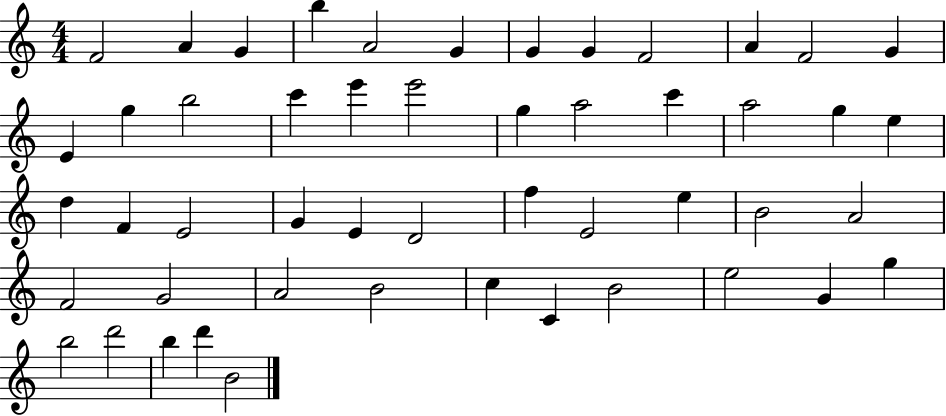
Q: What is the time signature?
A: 4/4